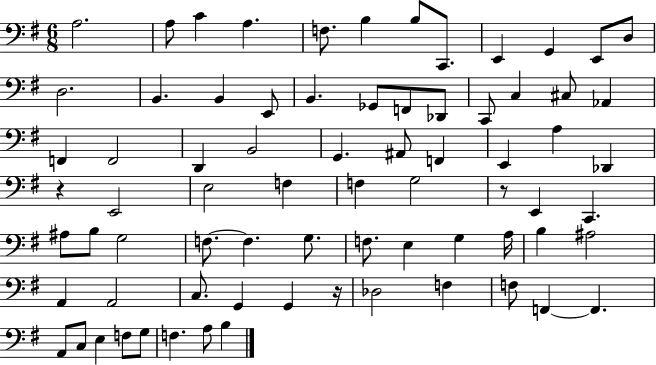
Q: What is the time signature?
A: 6/8